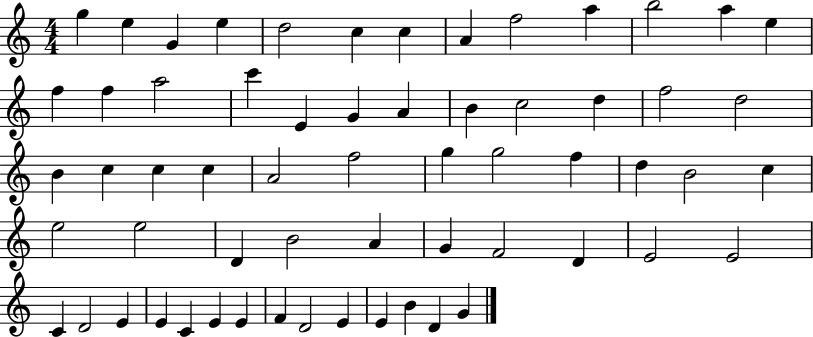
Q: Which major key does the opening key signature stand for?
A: C major